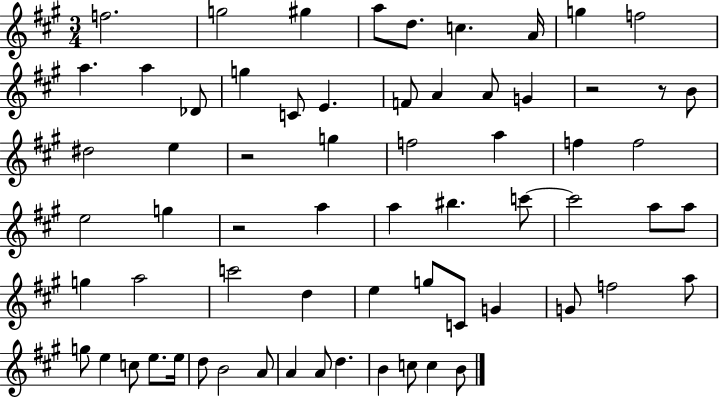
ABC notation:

X:1
T:
M:3/4
L:1/8
K:A
=f6 | =g4 ^g2 | a d3/2 =c3 A/2 | =g2 =f4 |
a3 a2 _D | =g2 =C E3 | =F A2 A =G2 | z4 z B |
^d4 e2 | z4 =g2 | =f4 a2 | =f2 =f4 |
e4 =g2 | z4 a2 | a2 ^b3 =c'- | =c'4 a a |
=g2 a4 | =c'4 d2 | e2 =g =C =G2 | =G =f4 a |
=g e2 =c e3/2 e/2 | d B4 A | A2 A d3 | B2 =c =c2 B |]